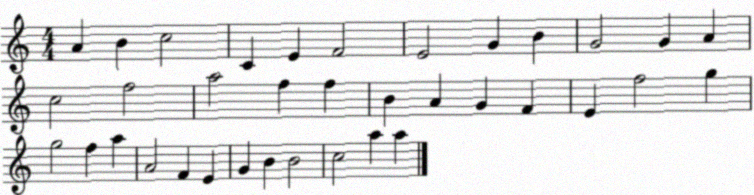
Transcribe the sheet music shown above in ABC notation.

X:1
T:
M:4/4
L:1/8
K:C
A2 B2 c4 | C2 E2 F4 | E4 G2 B2 | G4 G2 A2 |
c4 f4 | a4 f2 f2 | B2 A2 G2 F2 | E2 f4 g2 |
g4 f2 a2 | A4 F2 E2 | G2 B2 B4 | c4 a2 a2 |]